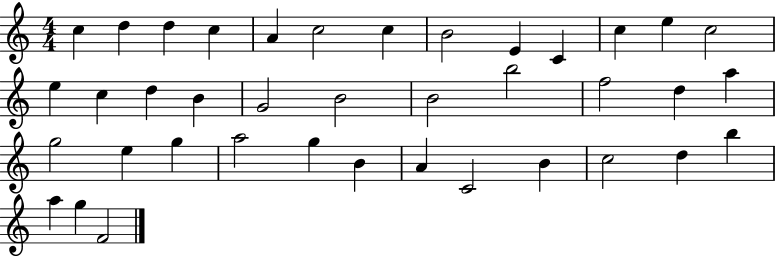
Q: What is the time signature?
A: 4/4